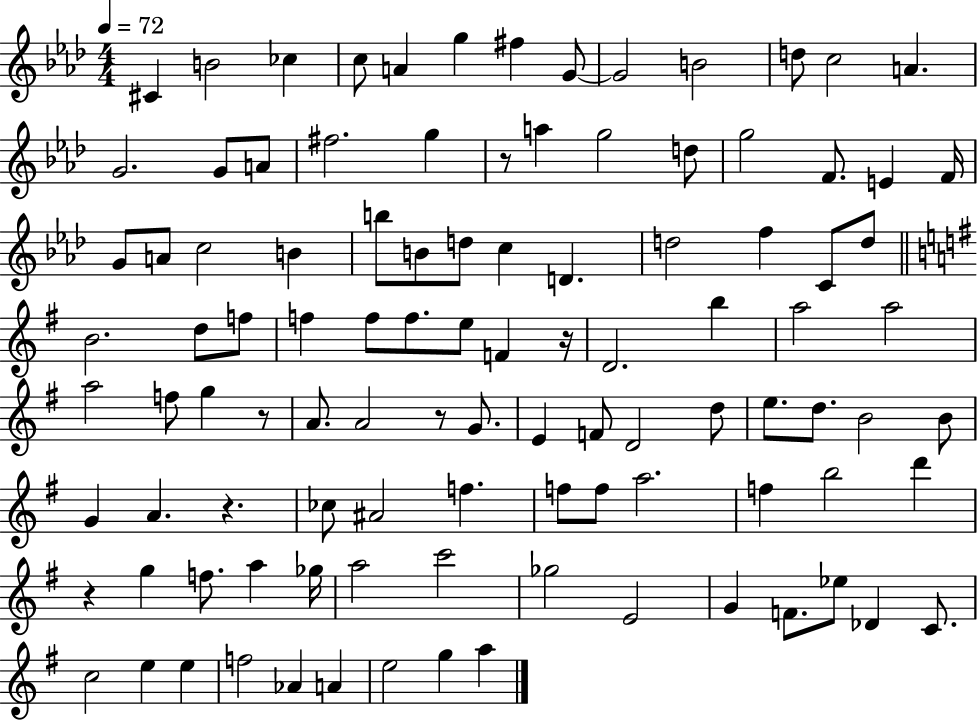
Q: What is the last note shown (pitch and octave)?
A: A5